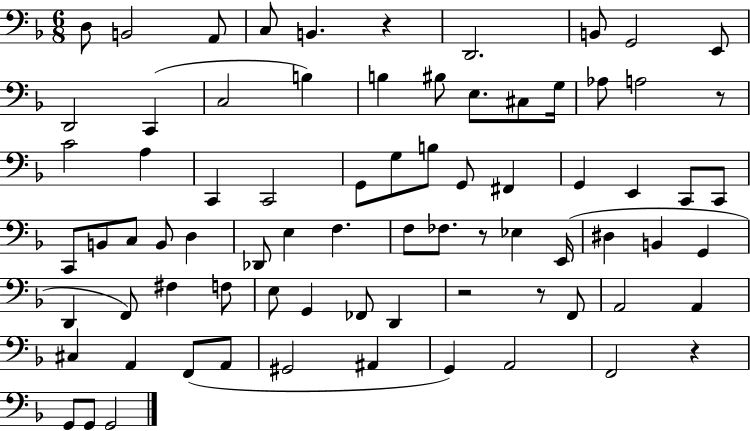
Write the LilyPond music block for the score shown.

{
  \clef bass
  \numericTimeSignature
  \time 6/8
  \key f \major
  d8 b,2 a,8 | c8 b,4. r4 | d,2. | b,8 g,2 e,8 | \break d,2 c,4( | c2 b4) | b4 bis8 e8. cis8 g16 | aes8 a2 r8 | \break c'2 a4 | c,4 c,2 | g,8 g8 b8 g,8 fis,4 | g,4 e,4 c,8 c,8 | \break c,8 b,8 c8 b,8 d4 | des,8 e4 f4. | f8 fes8. r8 ees4 e,16( | dis4 b,4 g,4 | \break d,4 f,8) fis4 f8 | e8 g,4 fes,8 d,4 | r2 r8 f,8 | a,2 a,4 | \break cis4 a,4 f,8( a,8 | gis,2 ais,4 | g,4) a,2 | f,2 r4 | \break g,8 g,8 g,2 | \bar "|."
}